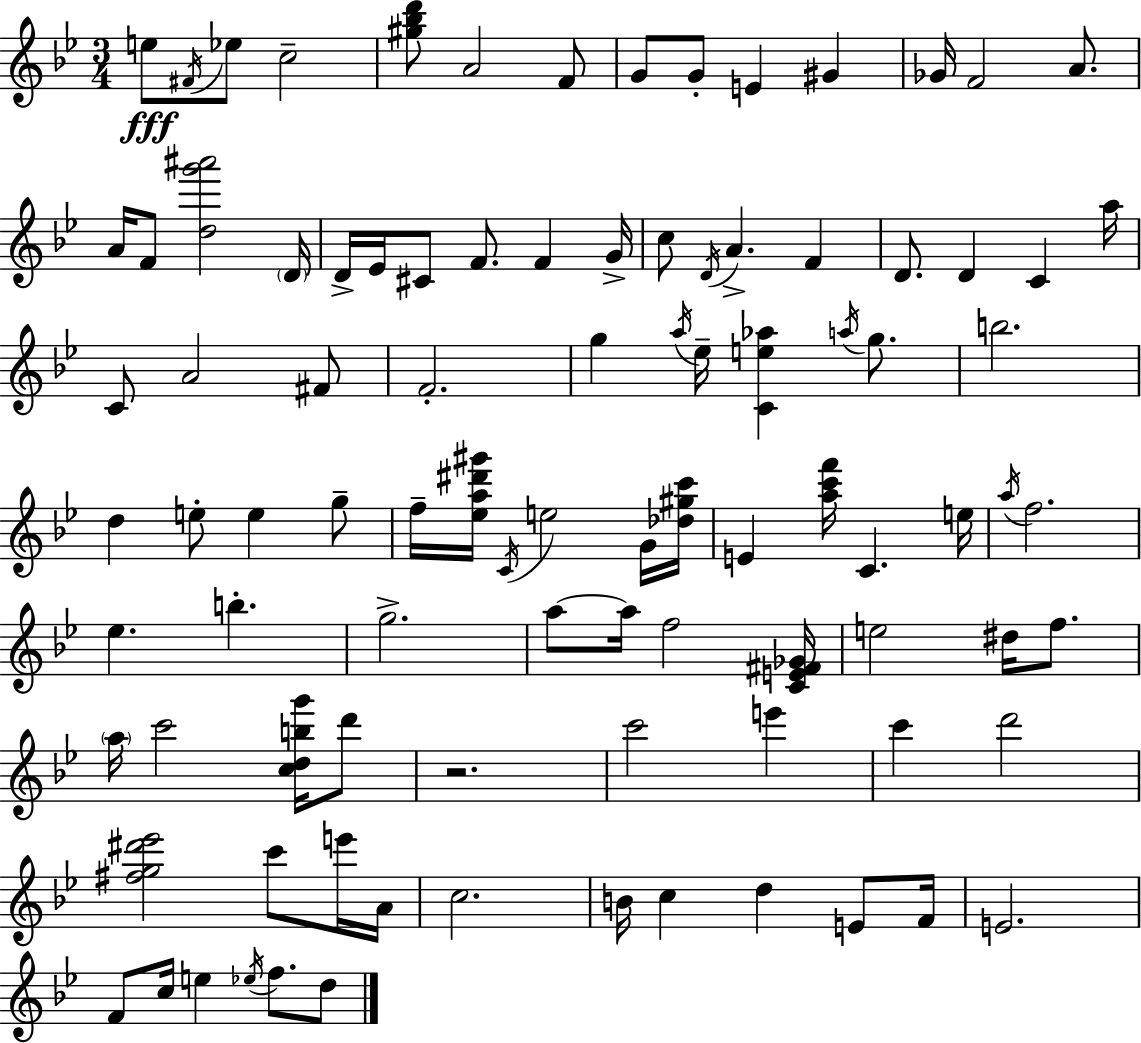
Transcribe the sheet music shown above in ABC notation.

X:1
T:
M:3/4
L:1/8
K:Gm
!fff!=e {/^F/2} _e !tenuto!c4 | [^gbd'] A4 F | G .G =E2 ^G2 | _G/2 F4 A3/2 |
A/2 F [dg'^a']4 D/2 | !accent!D/2 E/2 ^C F3/2 F2 !accent!G/2 | c {/D/2} !accent!A3 F2 | D3/2 D2 C2 a/2 |
C A4 ^F | .F6 | g2 {/a/2} !tenuto!e/2 [C=e_a]2 {/=a/2} g3/2 | =b6 |
d2 .=e =e2 !tenuto!g | !tenuto!f/2 [ea^d'^g']/2 {/C/2} =e4 =G/2 [_d^gc']/2 | =E2 [ac'f']/2 C3 =e/2 | {/a/2} f6 |
e3 .=b3 | !accent!g6 | a- a/2 f4 [C=E^F_G]/2 | =e4 ^d/2 f3/2 |
a/2 c'4 [cd=bg']/2 d' | z6 | c'4 =e'2 | c'2 d'4 |
[^fg^d'e']4 c' =e'/2 A/2 | c6 | =B/2 c2 d2 =E F/2 | =E6 |
F c/2 =e2 {/_e/2} f3/2 d |]